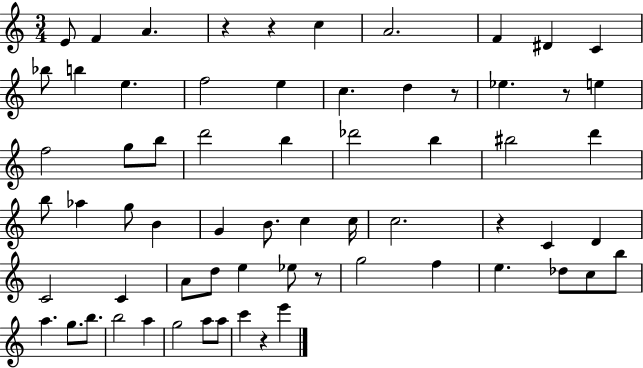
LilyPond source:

{
  \clef treble
  \numericTimeSignature
  \time 3/4
  \key c \major
  e'8 f'4 a'4. | r4 r4 c''4 | a'2. | f'4 dis'4 c'4 | \break bes''8 b''4 e''4. | f''2 e''4 | c''4. d''4 r8 | ees''4. r8 e''4 | \break f''2 g''8 b''8 | d'''2 b''4 | des'''2 b''4 | bis''2 d'''4 | \break b''8 aes''4 g''8 b'4 | g'4 b'8. c''4 c''16 | c''2. | r4 c'4 d'4 | \break c'2 c'4 | a'8 d''8 e''4 ees''8 r8 | g''2 f''4 | e''4. des''8 c''8 b''8 | \break a''4. g''8. b''8. | b''2 a''4 | g''2 a''8 a''8 | c'''4 r4 e'''4 | \break \bar "|."
}